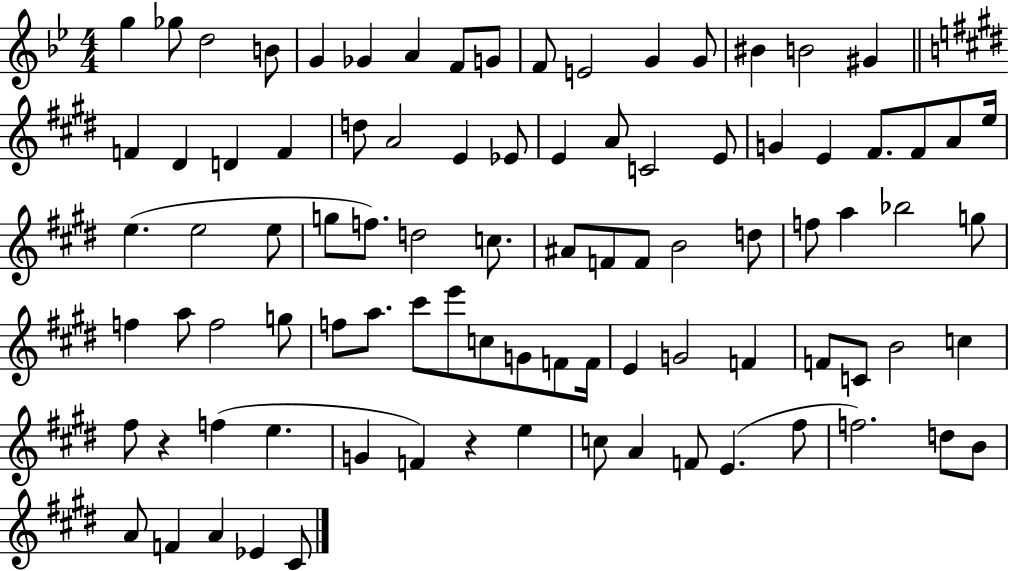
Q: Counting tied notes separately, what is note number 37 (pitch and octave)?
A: E5